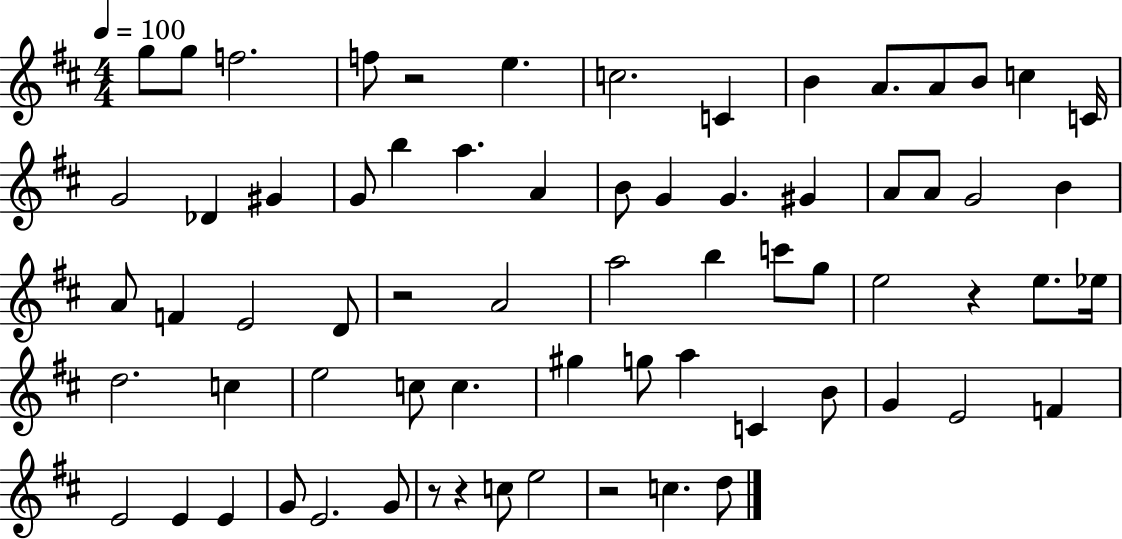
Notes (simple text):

G5/e G5/e F5/h. F5/e R/h E5/q. C5/h. C4/q B4/q A4/e. A4/e B4/e C5/q C4/s G4/h Db4/q G#4/q G4/e B5/q A5/q. A4/q B4/e G4/q G4/q. G#4/q A4/e A4/e G4/h B4/q A4/e F4/q E4/h D4/e R/h A4/h A5/h B5/q C6/e G5/e E5/h R/q E5/e. Eb5/s D5/h. C5/q E5/h C5/e C5/q. G#5/q G5/e A5/q C4/q B4/e G4/q E4/h F4/q E4/h E4/q E4/q G4/e E4/h. G4/e R/e R/q C5/e E5/h R/h C5/q. D5/e